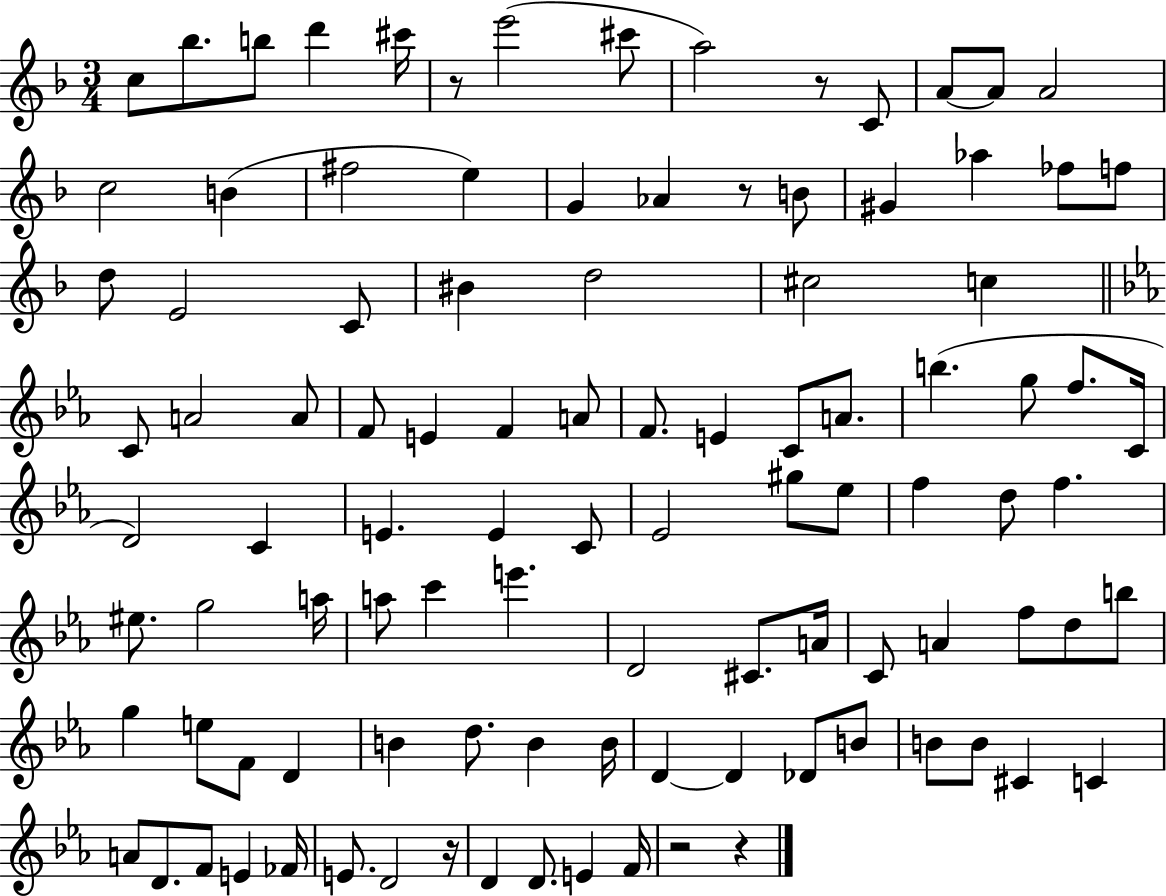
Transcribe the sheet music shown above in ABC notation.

X:1
T:
M:3/4
L:1/8
K:F
c b3/2 =b d'2 ^c'/2 | z (e'4 ^c' | a4) z C | A- A A4 |
c4 (=B2 | ^f4 e2) | G2 _A2 z =B | ^G2 _a2 _f =f |
d E4 C | ^B2 d4 | ^c4 =c2 ||
K:Eb
C =A4 =A | F =E2 F2 =A | F3/2 =E2 C =A3/2 | (=b3 g f3/2 C/2 |
D4) C2 | =E3 =E2 C | E4 ^g e | f2 d f3 |
^e3/2 g4 =a/2 | =a c'2 =e'3 | D4 ^C3/2 =A/2 | C =A2 f d =b |
g2 =e F D2 | =B2 d3/2 =B2 =B/2 | D2- D2 _D =B | =B =B ^C2 =C2 |
=A D3/2 F =E2 _F/2 | =E3/2 D4 z/2 | D2 D3/2 =E2 F/2 | z4 z2 |]